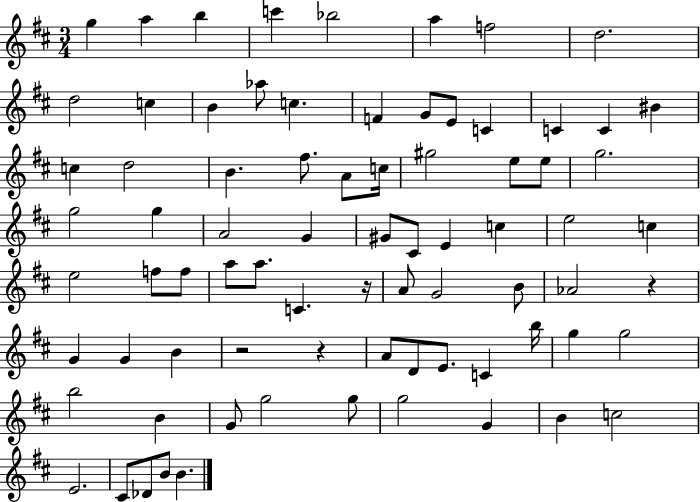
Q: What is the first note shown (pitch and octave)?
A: G5